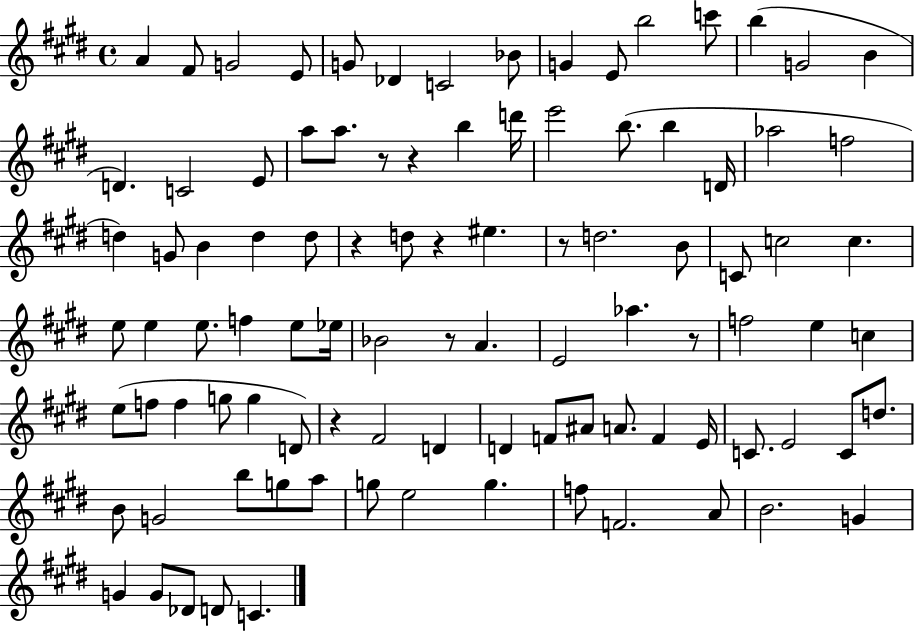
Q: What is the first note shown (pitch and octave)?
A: A4